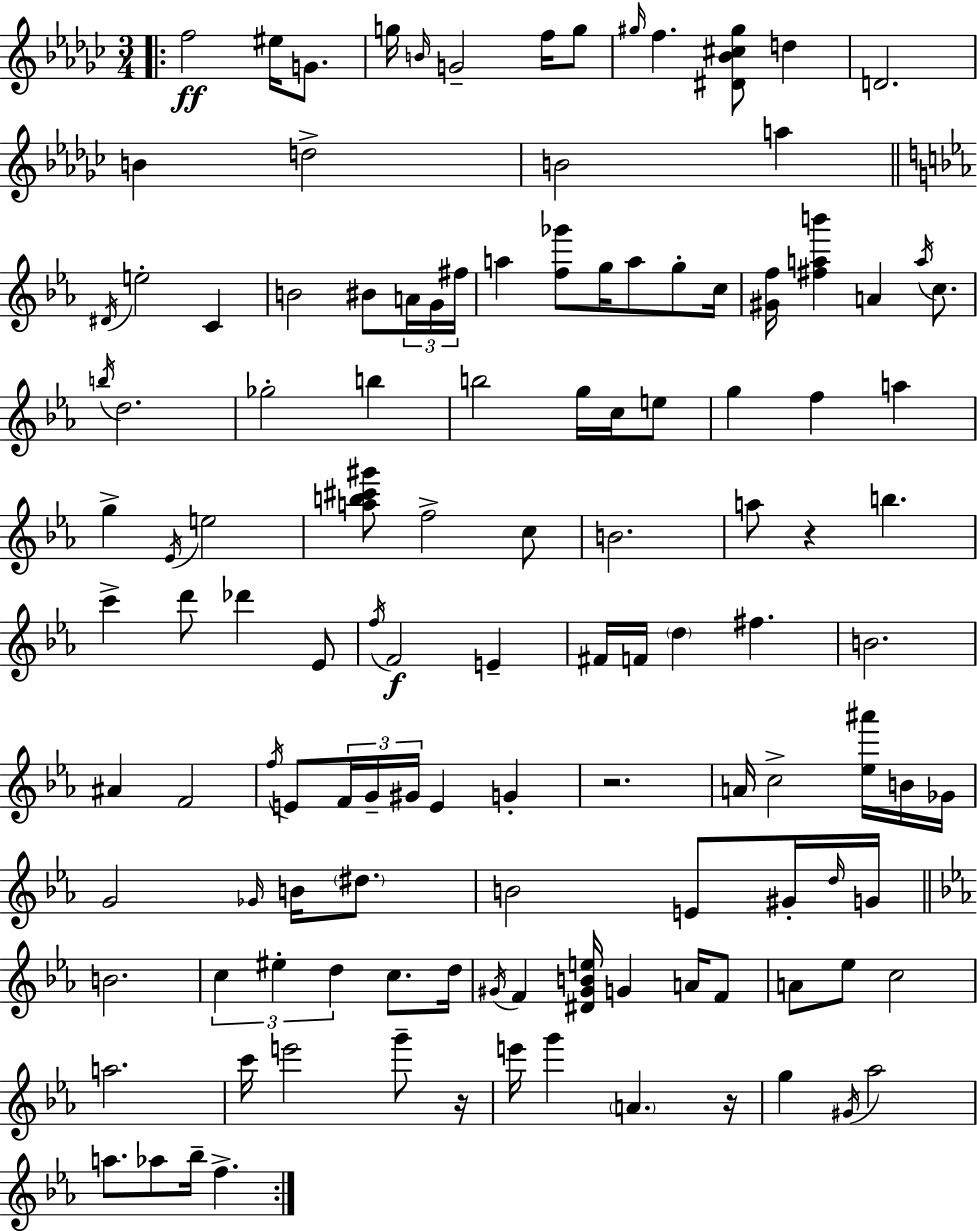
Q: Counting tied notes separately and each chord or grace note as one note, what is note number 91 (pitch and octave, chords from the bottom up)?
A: G4